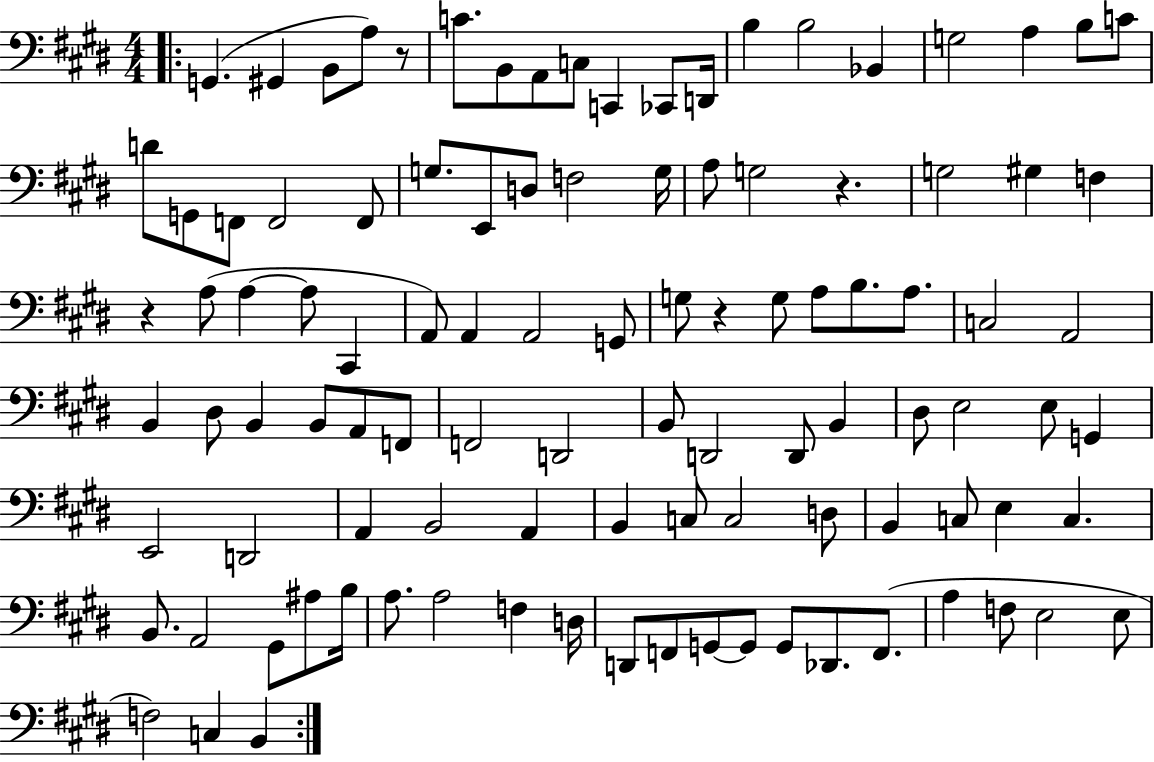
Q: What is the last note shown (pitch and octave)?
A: B2